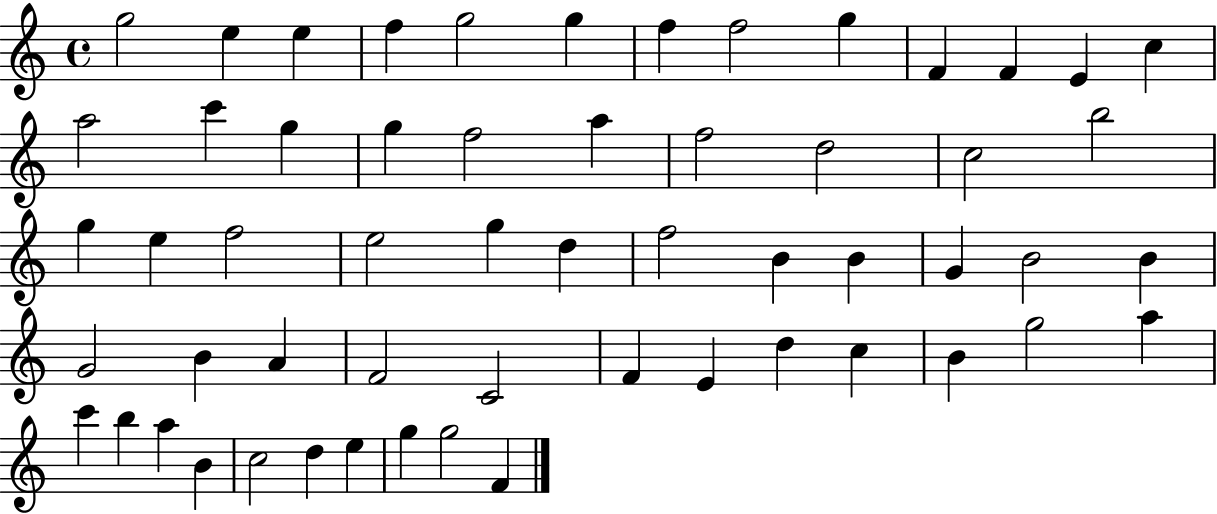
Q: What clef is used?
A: treble